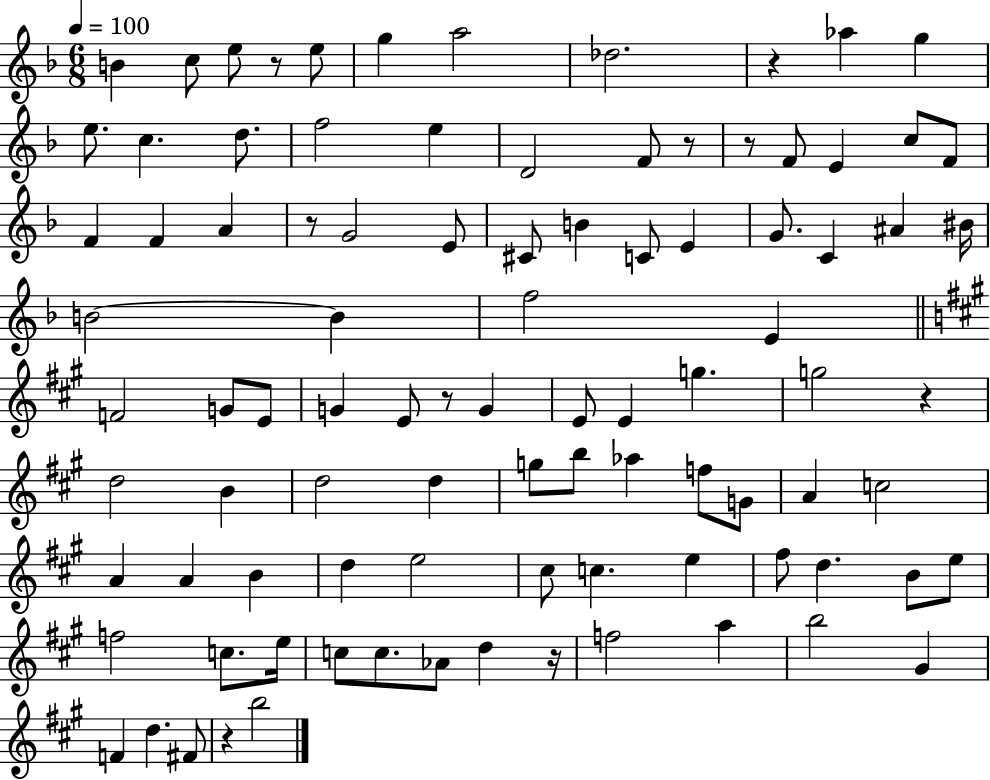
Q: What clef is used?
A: treble